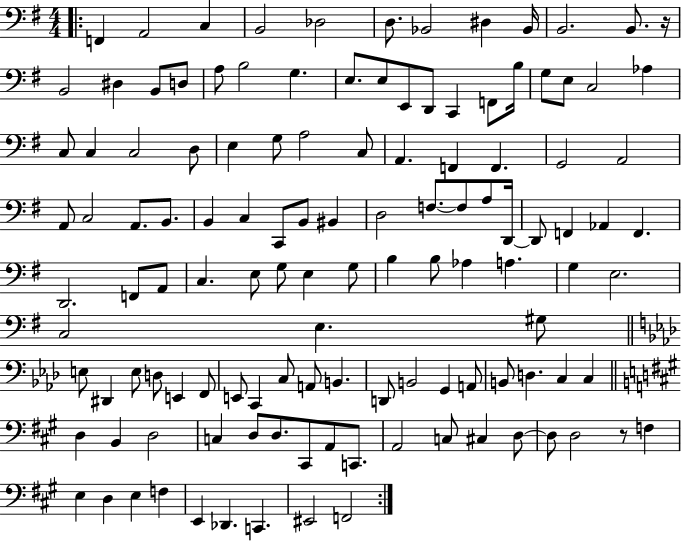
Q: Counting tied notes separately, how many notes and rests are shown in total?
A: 123